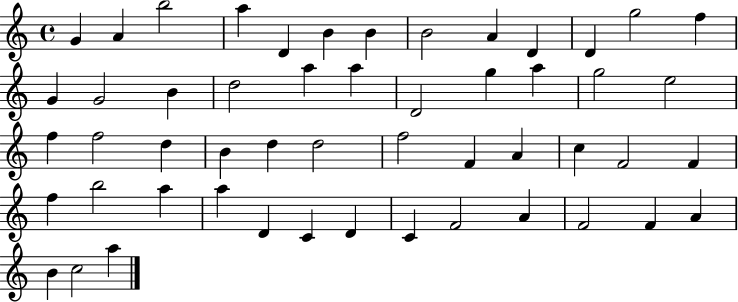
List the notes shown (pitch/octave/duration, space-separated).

G4/q A4/q B5/h A5/q D4/q B4/q B4/q B4/h A4/q D4/q D4/q G5/h F5/q G4/q G4/h B4/q D5/h A5/q A5/q D4/h G5/q A5/q G5/h E5/h F5/q F5/h D5/q B4/q D5/q D5/h F5/h F4/q A4/q C5/q F4/h F4/q F5/q B5/h A5/q A5/q D4/q C4/q D4/q C4/q F4/h A4/q F4/h F4/q A4/q B4/q C5/h A5/q